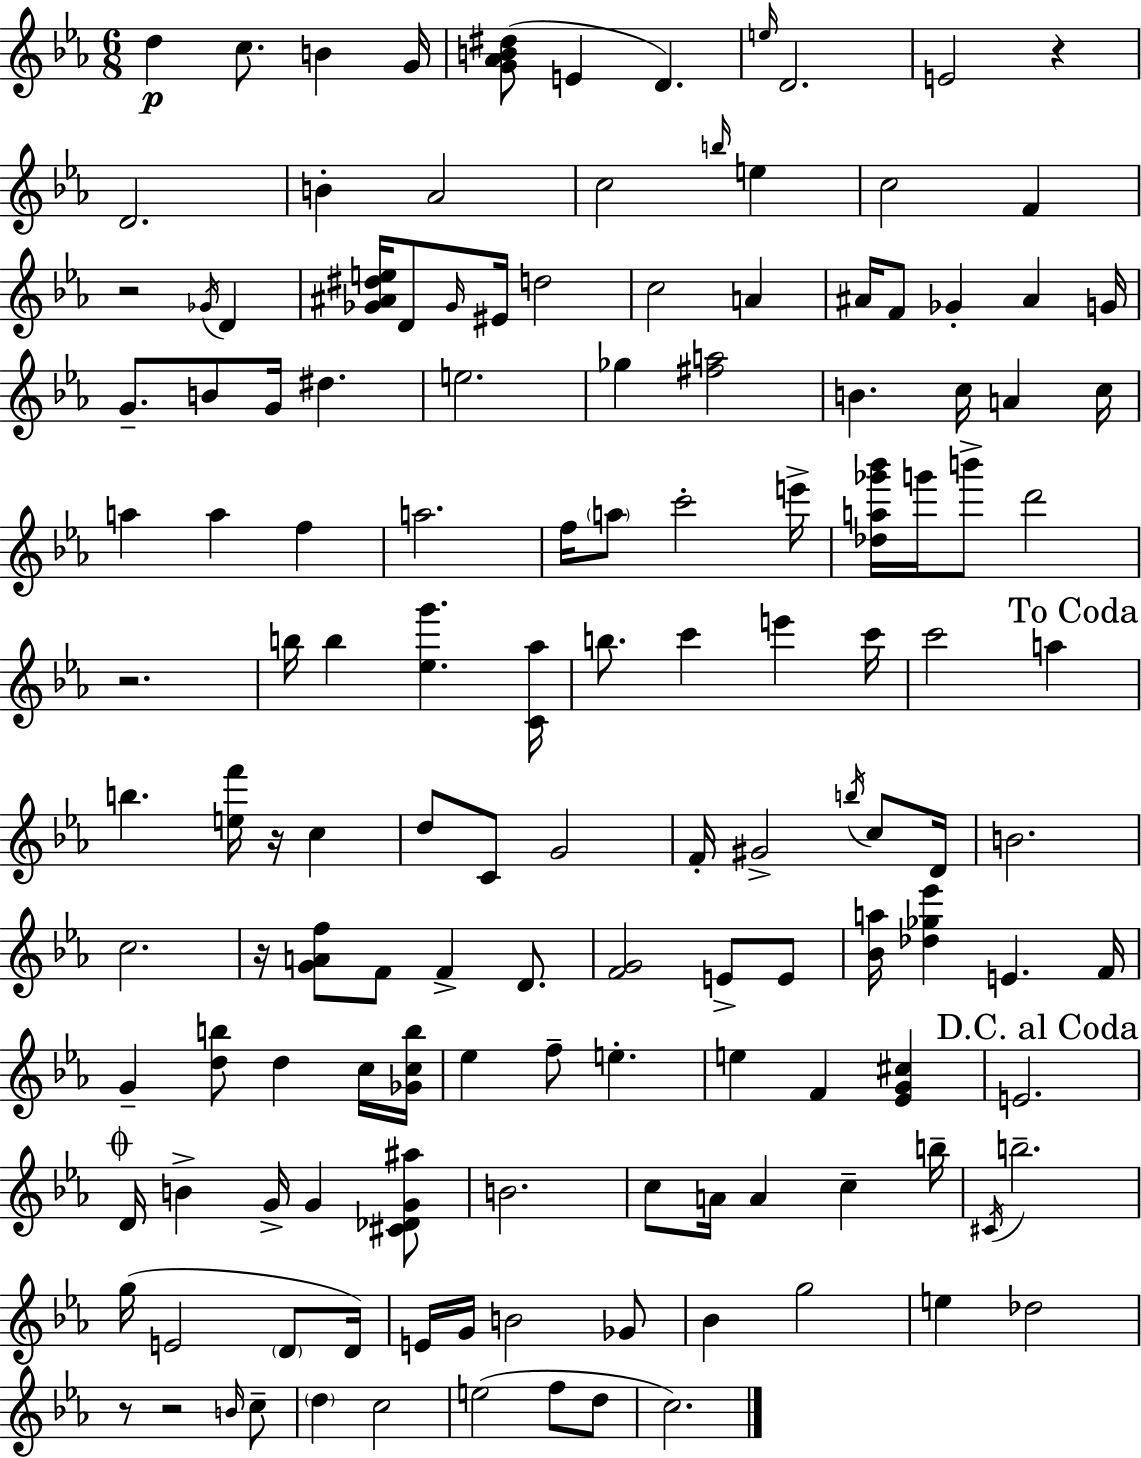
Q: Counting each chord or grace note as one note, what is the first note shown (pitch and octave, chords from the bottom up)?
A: D5